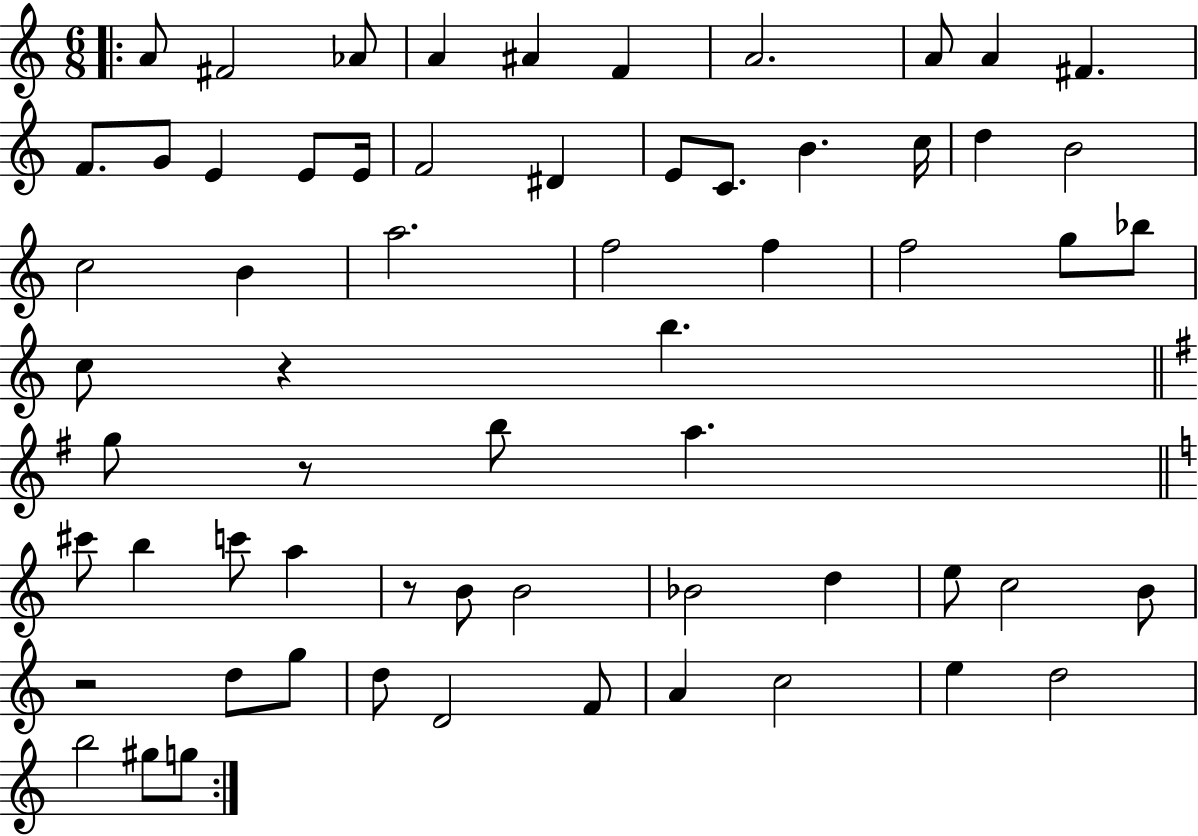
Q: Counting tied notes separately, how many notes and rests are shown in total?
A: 63